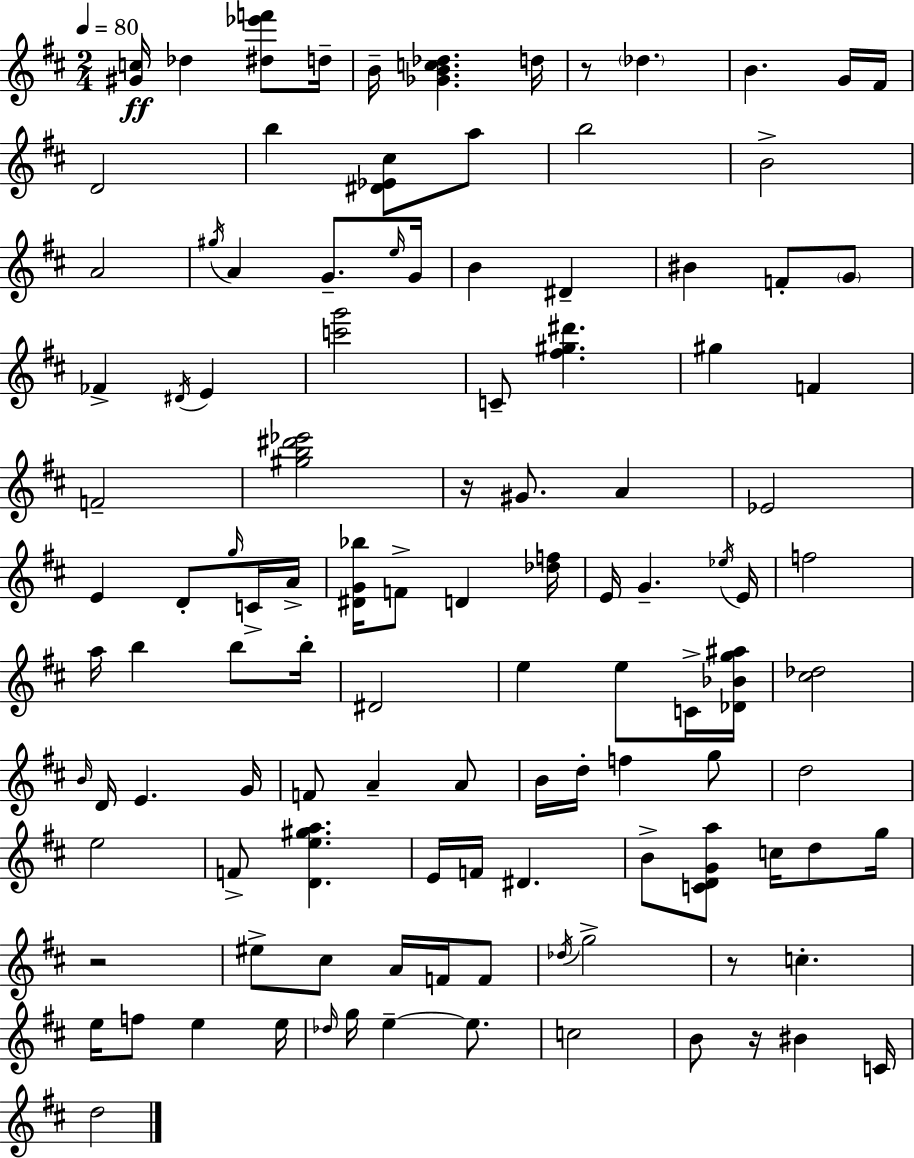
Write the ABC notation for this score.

X:1
T:
M:2/4
L:1/8
Q:1/4=80
K:D
!ff![^G=c]/2 _d2 [^d_e'=f'] !tenuto!=d/2 | !tenuto!B/2 [_GB=c_d]3 =d/2 | z _d3 | B3 G/2 F/2 |
D4 | b2 [^D_Ec] a | b4 | !accent!B4 |
A4 | {/^g/2} A2 !tenuto!=G3/2 {e/2} =G/2 | B2 !tenuto!^D2 | ^B2 .=F G |
!accent!_F2 {/^D/2} E2 | [=c'g']4 | !tenuto!=C [f^g^d']3 | ^g2 =F2 |
!tenuto!=F4 | [^gb^d'_e']4 | z/2 ^G3/2 A2 | _E4 |
E2 .D {g/2} !accent!=C/2 !accent!A/2 | [^DG_b]/2 !accent!=F =D2 [_d=f]/2 | E/2 !tenuto!G3 {/_e/2} =E/2 | =f4 |
a/2 b2 b .b/2 | ^D4 | e2 e !accent!=C/2 [_D_Bg^a]/2 | [c_d]4 |
{B/2} D/2 E3 G/2 | =F !tenuto!A2 A | B/2 .d/2 =f2 g | d4 |
e4 | !accent!=F [De^ga]3 | E/2 =F/2 ^D3 | !accent!B [=CDGa] =c/2 d g/2 |
z4 | !accent!^e c A/2 =F/2 =F | {/_d/2} !accent!g4 | z .=c3 |
e/2 =f e2 e/2 | {_d/2} g/2 !tenuto!e2- e3/2 | =c4 | B z/2 ^B2 =C/2 |
d4 |]